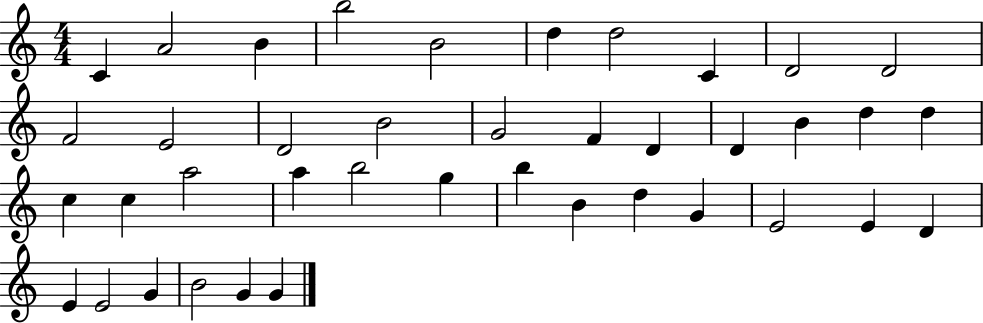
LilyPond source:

{
  \clef treble
  \numericTimeSignature
  \time 4/4
  \key c \major
  c'4 a'2 b'4 | b''2 b'2 | d''4 d''2 c'4 | d'2 d'2 | \break f'2 e'2 | d'2 b'2 | g'2 f'4 d'4 | d'4 b'4 d''4 d''4 | \break c''4 c''4 a''2 | a''4 b''2 g''4 | b''4 b'4 d''4 g'4 | e'2 e'4 d'4 | \break e'4 e'2 g'4 | b'2 g'4 g'4 | \bar "|."
}